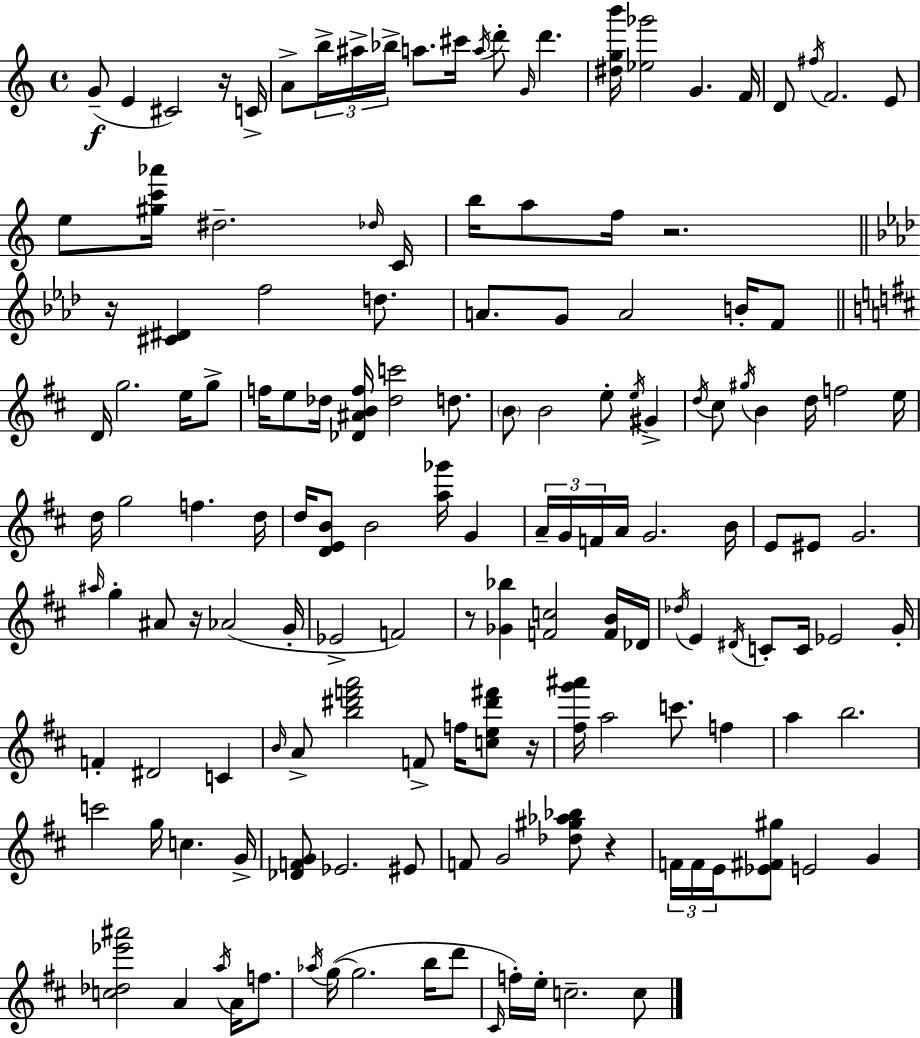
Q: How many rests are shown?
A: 7